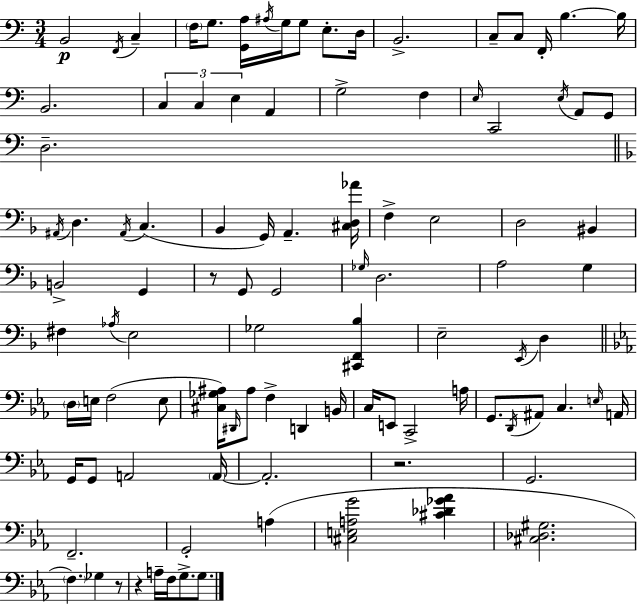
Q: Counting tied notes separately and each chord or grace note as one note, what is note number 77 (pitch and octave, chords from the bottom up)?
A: E3